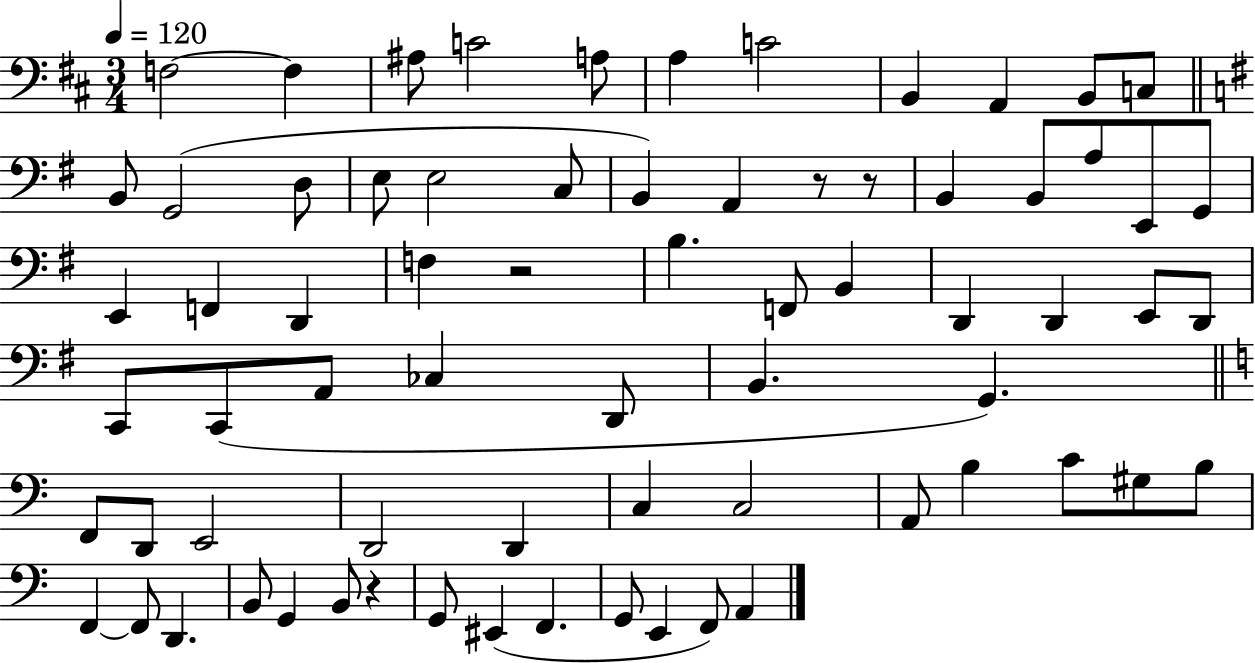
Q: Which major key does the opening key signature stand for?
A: D major